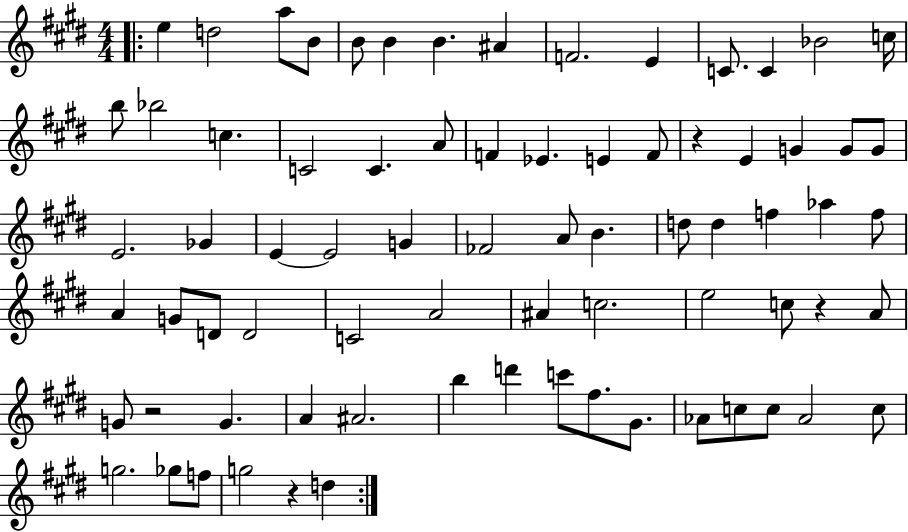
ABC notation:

X:1
T:
M:4/4
L:1/8
K:E
|: e2 =d4 a B | B B2 B3 ^A2 | =F6 E2 | =C3/2 =C2 _B4 =c/2 |
b _b4 =c3 | =C4 =C3 A | =F2 _E3 =E2 =F | z2 E2 =G2 =G =G |
E6 _G2 | E2- E4 =G2 | _F4 A B3 | =d =d2 =f2 _a2 =f |
A2 =G =D =D4 | =C4 A4 | ^A2 =c6 | e4 =c z2 A |
=G z4 =G3 | A2 ^A6 | b2 =d'2 =c' f3/2 G3/2 | _A =c =c _A4 =c |
=g6 _g =f | =g4 z2 =d2 :|